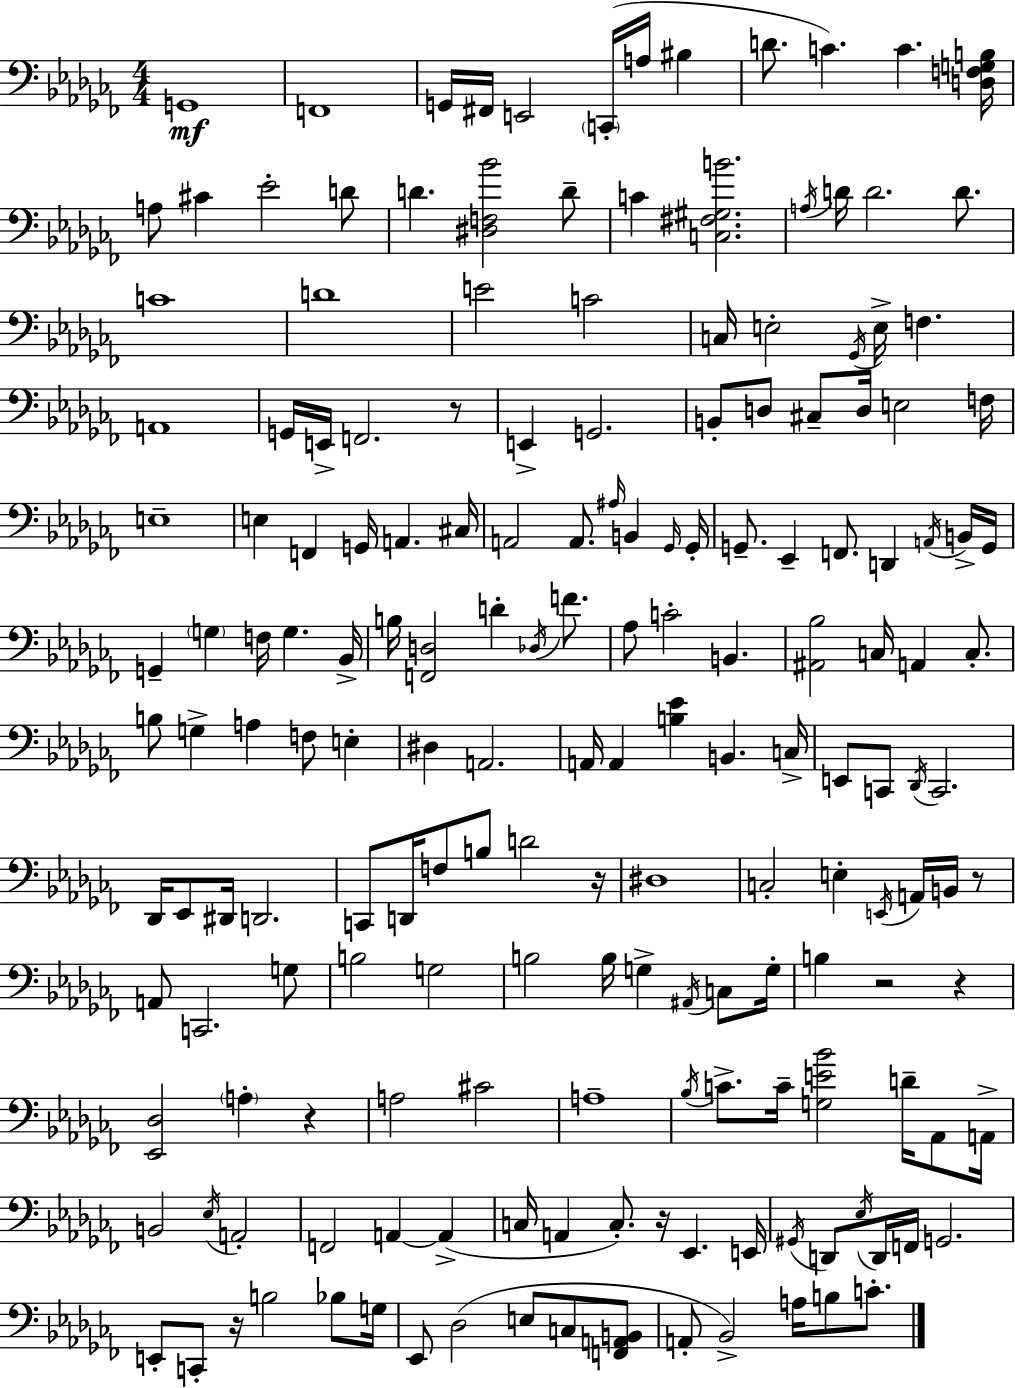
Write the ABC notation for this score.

X:1
T:
M:4/4
L:1/8
K:Abm clef=bass
!mf!=G,,8 | =F,,8 | =G,,/2 ^F,,/2 =E,,4 (.=C,,/2 =A,/2 ^B,2 | =D3/2 =C3) =C3 [=D,=F,=G,=B,]/2 |
=A, ^C2 .E4 =D | =D3 [^D,=F,B]4 !tenuto!=D | =C2 [=C,^F,^G,=B]6 | {/=A,/2} =D/2 =D6 =D3/2 |
=C8 | =D8 | =E4 =C4 | =C,/2 .=E,4 {/G,,/2} !accent!=E,/2 =F,3 |
=A,,8 | =G,,/2 !accent!=E,,/2 =F,,6 z | !accent!=E,,2 =G,,6 | .=B,, =D, !tenuto!^C, =D,/2 =E,4 =F,/2 |
!tenuto!=E,8 | =E,2 =F,,2 =G,,/2 =A,,3 ^C,/2 | =A,,4 =A,,3/2 {^A,/2} =B,,2 {G,,/2} .G,,/2 | !tenuto!=G,,3/2 !tenuto!E,,2 =F,,3/2 =D,,2 {/=A,,/2} !accent!=B,,/2 =G,,/2 |
!tenuto!=G,,2 =G,2 =F,/2 =G,3 !accent!B,,/2 | =B,/2 [=F,,=D,]4 .=D2 {/_D,/2} =F3/2 | A, .=C4 =B,,3 | [^A,,B,]4 =C,/2 =A,,2 .=C,3/2 |
=B, !accent!=G,2 =A,2 =F, .=E,2 | ^D,2 =A,,6 | =A,,/2 =A,,2 [=B,E]2 =B,,3 !accent!=C,/2 | =E,, =C,, {/D,,/2} =C,,6 |
D,,/2 E,, ^D,,/2 =D,,6 | =C,, =D,,/2 =F, =B, =D4 z/2 | ^D,8 | .=C,4 .=E,2 {/=E,,/2} =A,,/2 =B,,/2 z |
=A,, =C,,6 =G, | =B,4 =G,4 | =B,4 =B,/2 !accent!=G,2 {/^A,,/2} =C, .=G,/2 | =B,2 z4 z2 |
[E,,D,]4 .=A,2 z2 | =A,4 ^C4 | !tenuto!=A,8 | {/B,/2} !accent!=C3/2 !tenuto!=C/2 [=G,=EB]4 !tenuto!=D/2 A,, !accent!=A,,/2 |
=B,,4 {/E,/2} .=A,,4 | =F,,4 =A,,2- (!accent!=A,,2 | =C,/2 =A,,2 .=C,3/2) z/2 E,,3 =E,,/2 | {/^G,,/2} =D,, {/E,/2} =D,,/2 =F,,/2 =G,,6 |
.=E,, .=C,, z/2 =B,4 _B, =G,/2 | E,, (D,4 =E, =C, [=F,,=A,,=B,,] | .=A,, !accent!B,,4) =A,/2 =B, .=C3/2 |]